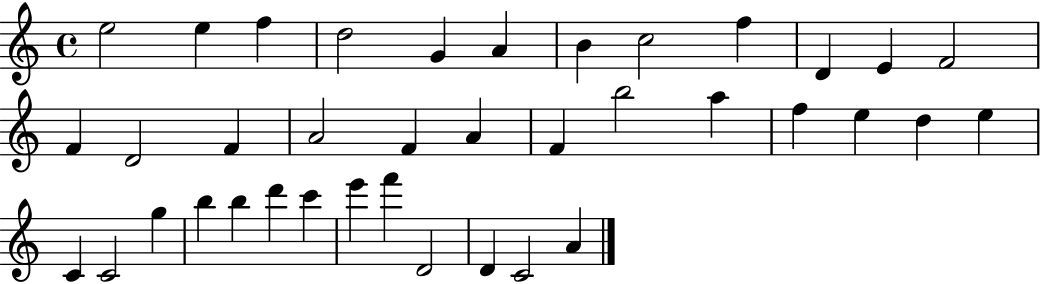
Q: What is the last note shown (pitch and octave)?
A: A4